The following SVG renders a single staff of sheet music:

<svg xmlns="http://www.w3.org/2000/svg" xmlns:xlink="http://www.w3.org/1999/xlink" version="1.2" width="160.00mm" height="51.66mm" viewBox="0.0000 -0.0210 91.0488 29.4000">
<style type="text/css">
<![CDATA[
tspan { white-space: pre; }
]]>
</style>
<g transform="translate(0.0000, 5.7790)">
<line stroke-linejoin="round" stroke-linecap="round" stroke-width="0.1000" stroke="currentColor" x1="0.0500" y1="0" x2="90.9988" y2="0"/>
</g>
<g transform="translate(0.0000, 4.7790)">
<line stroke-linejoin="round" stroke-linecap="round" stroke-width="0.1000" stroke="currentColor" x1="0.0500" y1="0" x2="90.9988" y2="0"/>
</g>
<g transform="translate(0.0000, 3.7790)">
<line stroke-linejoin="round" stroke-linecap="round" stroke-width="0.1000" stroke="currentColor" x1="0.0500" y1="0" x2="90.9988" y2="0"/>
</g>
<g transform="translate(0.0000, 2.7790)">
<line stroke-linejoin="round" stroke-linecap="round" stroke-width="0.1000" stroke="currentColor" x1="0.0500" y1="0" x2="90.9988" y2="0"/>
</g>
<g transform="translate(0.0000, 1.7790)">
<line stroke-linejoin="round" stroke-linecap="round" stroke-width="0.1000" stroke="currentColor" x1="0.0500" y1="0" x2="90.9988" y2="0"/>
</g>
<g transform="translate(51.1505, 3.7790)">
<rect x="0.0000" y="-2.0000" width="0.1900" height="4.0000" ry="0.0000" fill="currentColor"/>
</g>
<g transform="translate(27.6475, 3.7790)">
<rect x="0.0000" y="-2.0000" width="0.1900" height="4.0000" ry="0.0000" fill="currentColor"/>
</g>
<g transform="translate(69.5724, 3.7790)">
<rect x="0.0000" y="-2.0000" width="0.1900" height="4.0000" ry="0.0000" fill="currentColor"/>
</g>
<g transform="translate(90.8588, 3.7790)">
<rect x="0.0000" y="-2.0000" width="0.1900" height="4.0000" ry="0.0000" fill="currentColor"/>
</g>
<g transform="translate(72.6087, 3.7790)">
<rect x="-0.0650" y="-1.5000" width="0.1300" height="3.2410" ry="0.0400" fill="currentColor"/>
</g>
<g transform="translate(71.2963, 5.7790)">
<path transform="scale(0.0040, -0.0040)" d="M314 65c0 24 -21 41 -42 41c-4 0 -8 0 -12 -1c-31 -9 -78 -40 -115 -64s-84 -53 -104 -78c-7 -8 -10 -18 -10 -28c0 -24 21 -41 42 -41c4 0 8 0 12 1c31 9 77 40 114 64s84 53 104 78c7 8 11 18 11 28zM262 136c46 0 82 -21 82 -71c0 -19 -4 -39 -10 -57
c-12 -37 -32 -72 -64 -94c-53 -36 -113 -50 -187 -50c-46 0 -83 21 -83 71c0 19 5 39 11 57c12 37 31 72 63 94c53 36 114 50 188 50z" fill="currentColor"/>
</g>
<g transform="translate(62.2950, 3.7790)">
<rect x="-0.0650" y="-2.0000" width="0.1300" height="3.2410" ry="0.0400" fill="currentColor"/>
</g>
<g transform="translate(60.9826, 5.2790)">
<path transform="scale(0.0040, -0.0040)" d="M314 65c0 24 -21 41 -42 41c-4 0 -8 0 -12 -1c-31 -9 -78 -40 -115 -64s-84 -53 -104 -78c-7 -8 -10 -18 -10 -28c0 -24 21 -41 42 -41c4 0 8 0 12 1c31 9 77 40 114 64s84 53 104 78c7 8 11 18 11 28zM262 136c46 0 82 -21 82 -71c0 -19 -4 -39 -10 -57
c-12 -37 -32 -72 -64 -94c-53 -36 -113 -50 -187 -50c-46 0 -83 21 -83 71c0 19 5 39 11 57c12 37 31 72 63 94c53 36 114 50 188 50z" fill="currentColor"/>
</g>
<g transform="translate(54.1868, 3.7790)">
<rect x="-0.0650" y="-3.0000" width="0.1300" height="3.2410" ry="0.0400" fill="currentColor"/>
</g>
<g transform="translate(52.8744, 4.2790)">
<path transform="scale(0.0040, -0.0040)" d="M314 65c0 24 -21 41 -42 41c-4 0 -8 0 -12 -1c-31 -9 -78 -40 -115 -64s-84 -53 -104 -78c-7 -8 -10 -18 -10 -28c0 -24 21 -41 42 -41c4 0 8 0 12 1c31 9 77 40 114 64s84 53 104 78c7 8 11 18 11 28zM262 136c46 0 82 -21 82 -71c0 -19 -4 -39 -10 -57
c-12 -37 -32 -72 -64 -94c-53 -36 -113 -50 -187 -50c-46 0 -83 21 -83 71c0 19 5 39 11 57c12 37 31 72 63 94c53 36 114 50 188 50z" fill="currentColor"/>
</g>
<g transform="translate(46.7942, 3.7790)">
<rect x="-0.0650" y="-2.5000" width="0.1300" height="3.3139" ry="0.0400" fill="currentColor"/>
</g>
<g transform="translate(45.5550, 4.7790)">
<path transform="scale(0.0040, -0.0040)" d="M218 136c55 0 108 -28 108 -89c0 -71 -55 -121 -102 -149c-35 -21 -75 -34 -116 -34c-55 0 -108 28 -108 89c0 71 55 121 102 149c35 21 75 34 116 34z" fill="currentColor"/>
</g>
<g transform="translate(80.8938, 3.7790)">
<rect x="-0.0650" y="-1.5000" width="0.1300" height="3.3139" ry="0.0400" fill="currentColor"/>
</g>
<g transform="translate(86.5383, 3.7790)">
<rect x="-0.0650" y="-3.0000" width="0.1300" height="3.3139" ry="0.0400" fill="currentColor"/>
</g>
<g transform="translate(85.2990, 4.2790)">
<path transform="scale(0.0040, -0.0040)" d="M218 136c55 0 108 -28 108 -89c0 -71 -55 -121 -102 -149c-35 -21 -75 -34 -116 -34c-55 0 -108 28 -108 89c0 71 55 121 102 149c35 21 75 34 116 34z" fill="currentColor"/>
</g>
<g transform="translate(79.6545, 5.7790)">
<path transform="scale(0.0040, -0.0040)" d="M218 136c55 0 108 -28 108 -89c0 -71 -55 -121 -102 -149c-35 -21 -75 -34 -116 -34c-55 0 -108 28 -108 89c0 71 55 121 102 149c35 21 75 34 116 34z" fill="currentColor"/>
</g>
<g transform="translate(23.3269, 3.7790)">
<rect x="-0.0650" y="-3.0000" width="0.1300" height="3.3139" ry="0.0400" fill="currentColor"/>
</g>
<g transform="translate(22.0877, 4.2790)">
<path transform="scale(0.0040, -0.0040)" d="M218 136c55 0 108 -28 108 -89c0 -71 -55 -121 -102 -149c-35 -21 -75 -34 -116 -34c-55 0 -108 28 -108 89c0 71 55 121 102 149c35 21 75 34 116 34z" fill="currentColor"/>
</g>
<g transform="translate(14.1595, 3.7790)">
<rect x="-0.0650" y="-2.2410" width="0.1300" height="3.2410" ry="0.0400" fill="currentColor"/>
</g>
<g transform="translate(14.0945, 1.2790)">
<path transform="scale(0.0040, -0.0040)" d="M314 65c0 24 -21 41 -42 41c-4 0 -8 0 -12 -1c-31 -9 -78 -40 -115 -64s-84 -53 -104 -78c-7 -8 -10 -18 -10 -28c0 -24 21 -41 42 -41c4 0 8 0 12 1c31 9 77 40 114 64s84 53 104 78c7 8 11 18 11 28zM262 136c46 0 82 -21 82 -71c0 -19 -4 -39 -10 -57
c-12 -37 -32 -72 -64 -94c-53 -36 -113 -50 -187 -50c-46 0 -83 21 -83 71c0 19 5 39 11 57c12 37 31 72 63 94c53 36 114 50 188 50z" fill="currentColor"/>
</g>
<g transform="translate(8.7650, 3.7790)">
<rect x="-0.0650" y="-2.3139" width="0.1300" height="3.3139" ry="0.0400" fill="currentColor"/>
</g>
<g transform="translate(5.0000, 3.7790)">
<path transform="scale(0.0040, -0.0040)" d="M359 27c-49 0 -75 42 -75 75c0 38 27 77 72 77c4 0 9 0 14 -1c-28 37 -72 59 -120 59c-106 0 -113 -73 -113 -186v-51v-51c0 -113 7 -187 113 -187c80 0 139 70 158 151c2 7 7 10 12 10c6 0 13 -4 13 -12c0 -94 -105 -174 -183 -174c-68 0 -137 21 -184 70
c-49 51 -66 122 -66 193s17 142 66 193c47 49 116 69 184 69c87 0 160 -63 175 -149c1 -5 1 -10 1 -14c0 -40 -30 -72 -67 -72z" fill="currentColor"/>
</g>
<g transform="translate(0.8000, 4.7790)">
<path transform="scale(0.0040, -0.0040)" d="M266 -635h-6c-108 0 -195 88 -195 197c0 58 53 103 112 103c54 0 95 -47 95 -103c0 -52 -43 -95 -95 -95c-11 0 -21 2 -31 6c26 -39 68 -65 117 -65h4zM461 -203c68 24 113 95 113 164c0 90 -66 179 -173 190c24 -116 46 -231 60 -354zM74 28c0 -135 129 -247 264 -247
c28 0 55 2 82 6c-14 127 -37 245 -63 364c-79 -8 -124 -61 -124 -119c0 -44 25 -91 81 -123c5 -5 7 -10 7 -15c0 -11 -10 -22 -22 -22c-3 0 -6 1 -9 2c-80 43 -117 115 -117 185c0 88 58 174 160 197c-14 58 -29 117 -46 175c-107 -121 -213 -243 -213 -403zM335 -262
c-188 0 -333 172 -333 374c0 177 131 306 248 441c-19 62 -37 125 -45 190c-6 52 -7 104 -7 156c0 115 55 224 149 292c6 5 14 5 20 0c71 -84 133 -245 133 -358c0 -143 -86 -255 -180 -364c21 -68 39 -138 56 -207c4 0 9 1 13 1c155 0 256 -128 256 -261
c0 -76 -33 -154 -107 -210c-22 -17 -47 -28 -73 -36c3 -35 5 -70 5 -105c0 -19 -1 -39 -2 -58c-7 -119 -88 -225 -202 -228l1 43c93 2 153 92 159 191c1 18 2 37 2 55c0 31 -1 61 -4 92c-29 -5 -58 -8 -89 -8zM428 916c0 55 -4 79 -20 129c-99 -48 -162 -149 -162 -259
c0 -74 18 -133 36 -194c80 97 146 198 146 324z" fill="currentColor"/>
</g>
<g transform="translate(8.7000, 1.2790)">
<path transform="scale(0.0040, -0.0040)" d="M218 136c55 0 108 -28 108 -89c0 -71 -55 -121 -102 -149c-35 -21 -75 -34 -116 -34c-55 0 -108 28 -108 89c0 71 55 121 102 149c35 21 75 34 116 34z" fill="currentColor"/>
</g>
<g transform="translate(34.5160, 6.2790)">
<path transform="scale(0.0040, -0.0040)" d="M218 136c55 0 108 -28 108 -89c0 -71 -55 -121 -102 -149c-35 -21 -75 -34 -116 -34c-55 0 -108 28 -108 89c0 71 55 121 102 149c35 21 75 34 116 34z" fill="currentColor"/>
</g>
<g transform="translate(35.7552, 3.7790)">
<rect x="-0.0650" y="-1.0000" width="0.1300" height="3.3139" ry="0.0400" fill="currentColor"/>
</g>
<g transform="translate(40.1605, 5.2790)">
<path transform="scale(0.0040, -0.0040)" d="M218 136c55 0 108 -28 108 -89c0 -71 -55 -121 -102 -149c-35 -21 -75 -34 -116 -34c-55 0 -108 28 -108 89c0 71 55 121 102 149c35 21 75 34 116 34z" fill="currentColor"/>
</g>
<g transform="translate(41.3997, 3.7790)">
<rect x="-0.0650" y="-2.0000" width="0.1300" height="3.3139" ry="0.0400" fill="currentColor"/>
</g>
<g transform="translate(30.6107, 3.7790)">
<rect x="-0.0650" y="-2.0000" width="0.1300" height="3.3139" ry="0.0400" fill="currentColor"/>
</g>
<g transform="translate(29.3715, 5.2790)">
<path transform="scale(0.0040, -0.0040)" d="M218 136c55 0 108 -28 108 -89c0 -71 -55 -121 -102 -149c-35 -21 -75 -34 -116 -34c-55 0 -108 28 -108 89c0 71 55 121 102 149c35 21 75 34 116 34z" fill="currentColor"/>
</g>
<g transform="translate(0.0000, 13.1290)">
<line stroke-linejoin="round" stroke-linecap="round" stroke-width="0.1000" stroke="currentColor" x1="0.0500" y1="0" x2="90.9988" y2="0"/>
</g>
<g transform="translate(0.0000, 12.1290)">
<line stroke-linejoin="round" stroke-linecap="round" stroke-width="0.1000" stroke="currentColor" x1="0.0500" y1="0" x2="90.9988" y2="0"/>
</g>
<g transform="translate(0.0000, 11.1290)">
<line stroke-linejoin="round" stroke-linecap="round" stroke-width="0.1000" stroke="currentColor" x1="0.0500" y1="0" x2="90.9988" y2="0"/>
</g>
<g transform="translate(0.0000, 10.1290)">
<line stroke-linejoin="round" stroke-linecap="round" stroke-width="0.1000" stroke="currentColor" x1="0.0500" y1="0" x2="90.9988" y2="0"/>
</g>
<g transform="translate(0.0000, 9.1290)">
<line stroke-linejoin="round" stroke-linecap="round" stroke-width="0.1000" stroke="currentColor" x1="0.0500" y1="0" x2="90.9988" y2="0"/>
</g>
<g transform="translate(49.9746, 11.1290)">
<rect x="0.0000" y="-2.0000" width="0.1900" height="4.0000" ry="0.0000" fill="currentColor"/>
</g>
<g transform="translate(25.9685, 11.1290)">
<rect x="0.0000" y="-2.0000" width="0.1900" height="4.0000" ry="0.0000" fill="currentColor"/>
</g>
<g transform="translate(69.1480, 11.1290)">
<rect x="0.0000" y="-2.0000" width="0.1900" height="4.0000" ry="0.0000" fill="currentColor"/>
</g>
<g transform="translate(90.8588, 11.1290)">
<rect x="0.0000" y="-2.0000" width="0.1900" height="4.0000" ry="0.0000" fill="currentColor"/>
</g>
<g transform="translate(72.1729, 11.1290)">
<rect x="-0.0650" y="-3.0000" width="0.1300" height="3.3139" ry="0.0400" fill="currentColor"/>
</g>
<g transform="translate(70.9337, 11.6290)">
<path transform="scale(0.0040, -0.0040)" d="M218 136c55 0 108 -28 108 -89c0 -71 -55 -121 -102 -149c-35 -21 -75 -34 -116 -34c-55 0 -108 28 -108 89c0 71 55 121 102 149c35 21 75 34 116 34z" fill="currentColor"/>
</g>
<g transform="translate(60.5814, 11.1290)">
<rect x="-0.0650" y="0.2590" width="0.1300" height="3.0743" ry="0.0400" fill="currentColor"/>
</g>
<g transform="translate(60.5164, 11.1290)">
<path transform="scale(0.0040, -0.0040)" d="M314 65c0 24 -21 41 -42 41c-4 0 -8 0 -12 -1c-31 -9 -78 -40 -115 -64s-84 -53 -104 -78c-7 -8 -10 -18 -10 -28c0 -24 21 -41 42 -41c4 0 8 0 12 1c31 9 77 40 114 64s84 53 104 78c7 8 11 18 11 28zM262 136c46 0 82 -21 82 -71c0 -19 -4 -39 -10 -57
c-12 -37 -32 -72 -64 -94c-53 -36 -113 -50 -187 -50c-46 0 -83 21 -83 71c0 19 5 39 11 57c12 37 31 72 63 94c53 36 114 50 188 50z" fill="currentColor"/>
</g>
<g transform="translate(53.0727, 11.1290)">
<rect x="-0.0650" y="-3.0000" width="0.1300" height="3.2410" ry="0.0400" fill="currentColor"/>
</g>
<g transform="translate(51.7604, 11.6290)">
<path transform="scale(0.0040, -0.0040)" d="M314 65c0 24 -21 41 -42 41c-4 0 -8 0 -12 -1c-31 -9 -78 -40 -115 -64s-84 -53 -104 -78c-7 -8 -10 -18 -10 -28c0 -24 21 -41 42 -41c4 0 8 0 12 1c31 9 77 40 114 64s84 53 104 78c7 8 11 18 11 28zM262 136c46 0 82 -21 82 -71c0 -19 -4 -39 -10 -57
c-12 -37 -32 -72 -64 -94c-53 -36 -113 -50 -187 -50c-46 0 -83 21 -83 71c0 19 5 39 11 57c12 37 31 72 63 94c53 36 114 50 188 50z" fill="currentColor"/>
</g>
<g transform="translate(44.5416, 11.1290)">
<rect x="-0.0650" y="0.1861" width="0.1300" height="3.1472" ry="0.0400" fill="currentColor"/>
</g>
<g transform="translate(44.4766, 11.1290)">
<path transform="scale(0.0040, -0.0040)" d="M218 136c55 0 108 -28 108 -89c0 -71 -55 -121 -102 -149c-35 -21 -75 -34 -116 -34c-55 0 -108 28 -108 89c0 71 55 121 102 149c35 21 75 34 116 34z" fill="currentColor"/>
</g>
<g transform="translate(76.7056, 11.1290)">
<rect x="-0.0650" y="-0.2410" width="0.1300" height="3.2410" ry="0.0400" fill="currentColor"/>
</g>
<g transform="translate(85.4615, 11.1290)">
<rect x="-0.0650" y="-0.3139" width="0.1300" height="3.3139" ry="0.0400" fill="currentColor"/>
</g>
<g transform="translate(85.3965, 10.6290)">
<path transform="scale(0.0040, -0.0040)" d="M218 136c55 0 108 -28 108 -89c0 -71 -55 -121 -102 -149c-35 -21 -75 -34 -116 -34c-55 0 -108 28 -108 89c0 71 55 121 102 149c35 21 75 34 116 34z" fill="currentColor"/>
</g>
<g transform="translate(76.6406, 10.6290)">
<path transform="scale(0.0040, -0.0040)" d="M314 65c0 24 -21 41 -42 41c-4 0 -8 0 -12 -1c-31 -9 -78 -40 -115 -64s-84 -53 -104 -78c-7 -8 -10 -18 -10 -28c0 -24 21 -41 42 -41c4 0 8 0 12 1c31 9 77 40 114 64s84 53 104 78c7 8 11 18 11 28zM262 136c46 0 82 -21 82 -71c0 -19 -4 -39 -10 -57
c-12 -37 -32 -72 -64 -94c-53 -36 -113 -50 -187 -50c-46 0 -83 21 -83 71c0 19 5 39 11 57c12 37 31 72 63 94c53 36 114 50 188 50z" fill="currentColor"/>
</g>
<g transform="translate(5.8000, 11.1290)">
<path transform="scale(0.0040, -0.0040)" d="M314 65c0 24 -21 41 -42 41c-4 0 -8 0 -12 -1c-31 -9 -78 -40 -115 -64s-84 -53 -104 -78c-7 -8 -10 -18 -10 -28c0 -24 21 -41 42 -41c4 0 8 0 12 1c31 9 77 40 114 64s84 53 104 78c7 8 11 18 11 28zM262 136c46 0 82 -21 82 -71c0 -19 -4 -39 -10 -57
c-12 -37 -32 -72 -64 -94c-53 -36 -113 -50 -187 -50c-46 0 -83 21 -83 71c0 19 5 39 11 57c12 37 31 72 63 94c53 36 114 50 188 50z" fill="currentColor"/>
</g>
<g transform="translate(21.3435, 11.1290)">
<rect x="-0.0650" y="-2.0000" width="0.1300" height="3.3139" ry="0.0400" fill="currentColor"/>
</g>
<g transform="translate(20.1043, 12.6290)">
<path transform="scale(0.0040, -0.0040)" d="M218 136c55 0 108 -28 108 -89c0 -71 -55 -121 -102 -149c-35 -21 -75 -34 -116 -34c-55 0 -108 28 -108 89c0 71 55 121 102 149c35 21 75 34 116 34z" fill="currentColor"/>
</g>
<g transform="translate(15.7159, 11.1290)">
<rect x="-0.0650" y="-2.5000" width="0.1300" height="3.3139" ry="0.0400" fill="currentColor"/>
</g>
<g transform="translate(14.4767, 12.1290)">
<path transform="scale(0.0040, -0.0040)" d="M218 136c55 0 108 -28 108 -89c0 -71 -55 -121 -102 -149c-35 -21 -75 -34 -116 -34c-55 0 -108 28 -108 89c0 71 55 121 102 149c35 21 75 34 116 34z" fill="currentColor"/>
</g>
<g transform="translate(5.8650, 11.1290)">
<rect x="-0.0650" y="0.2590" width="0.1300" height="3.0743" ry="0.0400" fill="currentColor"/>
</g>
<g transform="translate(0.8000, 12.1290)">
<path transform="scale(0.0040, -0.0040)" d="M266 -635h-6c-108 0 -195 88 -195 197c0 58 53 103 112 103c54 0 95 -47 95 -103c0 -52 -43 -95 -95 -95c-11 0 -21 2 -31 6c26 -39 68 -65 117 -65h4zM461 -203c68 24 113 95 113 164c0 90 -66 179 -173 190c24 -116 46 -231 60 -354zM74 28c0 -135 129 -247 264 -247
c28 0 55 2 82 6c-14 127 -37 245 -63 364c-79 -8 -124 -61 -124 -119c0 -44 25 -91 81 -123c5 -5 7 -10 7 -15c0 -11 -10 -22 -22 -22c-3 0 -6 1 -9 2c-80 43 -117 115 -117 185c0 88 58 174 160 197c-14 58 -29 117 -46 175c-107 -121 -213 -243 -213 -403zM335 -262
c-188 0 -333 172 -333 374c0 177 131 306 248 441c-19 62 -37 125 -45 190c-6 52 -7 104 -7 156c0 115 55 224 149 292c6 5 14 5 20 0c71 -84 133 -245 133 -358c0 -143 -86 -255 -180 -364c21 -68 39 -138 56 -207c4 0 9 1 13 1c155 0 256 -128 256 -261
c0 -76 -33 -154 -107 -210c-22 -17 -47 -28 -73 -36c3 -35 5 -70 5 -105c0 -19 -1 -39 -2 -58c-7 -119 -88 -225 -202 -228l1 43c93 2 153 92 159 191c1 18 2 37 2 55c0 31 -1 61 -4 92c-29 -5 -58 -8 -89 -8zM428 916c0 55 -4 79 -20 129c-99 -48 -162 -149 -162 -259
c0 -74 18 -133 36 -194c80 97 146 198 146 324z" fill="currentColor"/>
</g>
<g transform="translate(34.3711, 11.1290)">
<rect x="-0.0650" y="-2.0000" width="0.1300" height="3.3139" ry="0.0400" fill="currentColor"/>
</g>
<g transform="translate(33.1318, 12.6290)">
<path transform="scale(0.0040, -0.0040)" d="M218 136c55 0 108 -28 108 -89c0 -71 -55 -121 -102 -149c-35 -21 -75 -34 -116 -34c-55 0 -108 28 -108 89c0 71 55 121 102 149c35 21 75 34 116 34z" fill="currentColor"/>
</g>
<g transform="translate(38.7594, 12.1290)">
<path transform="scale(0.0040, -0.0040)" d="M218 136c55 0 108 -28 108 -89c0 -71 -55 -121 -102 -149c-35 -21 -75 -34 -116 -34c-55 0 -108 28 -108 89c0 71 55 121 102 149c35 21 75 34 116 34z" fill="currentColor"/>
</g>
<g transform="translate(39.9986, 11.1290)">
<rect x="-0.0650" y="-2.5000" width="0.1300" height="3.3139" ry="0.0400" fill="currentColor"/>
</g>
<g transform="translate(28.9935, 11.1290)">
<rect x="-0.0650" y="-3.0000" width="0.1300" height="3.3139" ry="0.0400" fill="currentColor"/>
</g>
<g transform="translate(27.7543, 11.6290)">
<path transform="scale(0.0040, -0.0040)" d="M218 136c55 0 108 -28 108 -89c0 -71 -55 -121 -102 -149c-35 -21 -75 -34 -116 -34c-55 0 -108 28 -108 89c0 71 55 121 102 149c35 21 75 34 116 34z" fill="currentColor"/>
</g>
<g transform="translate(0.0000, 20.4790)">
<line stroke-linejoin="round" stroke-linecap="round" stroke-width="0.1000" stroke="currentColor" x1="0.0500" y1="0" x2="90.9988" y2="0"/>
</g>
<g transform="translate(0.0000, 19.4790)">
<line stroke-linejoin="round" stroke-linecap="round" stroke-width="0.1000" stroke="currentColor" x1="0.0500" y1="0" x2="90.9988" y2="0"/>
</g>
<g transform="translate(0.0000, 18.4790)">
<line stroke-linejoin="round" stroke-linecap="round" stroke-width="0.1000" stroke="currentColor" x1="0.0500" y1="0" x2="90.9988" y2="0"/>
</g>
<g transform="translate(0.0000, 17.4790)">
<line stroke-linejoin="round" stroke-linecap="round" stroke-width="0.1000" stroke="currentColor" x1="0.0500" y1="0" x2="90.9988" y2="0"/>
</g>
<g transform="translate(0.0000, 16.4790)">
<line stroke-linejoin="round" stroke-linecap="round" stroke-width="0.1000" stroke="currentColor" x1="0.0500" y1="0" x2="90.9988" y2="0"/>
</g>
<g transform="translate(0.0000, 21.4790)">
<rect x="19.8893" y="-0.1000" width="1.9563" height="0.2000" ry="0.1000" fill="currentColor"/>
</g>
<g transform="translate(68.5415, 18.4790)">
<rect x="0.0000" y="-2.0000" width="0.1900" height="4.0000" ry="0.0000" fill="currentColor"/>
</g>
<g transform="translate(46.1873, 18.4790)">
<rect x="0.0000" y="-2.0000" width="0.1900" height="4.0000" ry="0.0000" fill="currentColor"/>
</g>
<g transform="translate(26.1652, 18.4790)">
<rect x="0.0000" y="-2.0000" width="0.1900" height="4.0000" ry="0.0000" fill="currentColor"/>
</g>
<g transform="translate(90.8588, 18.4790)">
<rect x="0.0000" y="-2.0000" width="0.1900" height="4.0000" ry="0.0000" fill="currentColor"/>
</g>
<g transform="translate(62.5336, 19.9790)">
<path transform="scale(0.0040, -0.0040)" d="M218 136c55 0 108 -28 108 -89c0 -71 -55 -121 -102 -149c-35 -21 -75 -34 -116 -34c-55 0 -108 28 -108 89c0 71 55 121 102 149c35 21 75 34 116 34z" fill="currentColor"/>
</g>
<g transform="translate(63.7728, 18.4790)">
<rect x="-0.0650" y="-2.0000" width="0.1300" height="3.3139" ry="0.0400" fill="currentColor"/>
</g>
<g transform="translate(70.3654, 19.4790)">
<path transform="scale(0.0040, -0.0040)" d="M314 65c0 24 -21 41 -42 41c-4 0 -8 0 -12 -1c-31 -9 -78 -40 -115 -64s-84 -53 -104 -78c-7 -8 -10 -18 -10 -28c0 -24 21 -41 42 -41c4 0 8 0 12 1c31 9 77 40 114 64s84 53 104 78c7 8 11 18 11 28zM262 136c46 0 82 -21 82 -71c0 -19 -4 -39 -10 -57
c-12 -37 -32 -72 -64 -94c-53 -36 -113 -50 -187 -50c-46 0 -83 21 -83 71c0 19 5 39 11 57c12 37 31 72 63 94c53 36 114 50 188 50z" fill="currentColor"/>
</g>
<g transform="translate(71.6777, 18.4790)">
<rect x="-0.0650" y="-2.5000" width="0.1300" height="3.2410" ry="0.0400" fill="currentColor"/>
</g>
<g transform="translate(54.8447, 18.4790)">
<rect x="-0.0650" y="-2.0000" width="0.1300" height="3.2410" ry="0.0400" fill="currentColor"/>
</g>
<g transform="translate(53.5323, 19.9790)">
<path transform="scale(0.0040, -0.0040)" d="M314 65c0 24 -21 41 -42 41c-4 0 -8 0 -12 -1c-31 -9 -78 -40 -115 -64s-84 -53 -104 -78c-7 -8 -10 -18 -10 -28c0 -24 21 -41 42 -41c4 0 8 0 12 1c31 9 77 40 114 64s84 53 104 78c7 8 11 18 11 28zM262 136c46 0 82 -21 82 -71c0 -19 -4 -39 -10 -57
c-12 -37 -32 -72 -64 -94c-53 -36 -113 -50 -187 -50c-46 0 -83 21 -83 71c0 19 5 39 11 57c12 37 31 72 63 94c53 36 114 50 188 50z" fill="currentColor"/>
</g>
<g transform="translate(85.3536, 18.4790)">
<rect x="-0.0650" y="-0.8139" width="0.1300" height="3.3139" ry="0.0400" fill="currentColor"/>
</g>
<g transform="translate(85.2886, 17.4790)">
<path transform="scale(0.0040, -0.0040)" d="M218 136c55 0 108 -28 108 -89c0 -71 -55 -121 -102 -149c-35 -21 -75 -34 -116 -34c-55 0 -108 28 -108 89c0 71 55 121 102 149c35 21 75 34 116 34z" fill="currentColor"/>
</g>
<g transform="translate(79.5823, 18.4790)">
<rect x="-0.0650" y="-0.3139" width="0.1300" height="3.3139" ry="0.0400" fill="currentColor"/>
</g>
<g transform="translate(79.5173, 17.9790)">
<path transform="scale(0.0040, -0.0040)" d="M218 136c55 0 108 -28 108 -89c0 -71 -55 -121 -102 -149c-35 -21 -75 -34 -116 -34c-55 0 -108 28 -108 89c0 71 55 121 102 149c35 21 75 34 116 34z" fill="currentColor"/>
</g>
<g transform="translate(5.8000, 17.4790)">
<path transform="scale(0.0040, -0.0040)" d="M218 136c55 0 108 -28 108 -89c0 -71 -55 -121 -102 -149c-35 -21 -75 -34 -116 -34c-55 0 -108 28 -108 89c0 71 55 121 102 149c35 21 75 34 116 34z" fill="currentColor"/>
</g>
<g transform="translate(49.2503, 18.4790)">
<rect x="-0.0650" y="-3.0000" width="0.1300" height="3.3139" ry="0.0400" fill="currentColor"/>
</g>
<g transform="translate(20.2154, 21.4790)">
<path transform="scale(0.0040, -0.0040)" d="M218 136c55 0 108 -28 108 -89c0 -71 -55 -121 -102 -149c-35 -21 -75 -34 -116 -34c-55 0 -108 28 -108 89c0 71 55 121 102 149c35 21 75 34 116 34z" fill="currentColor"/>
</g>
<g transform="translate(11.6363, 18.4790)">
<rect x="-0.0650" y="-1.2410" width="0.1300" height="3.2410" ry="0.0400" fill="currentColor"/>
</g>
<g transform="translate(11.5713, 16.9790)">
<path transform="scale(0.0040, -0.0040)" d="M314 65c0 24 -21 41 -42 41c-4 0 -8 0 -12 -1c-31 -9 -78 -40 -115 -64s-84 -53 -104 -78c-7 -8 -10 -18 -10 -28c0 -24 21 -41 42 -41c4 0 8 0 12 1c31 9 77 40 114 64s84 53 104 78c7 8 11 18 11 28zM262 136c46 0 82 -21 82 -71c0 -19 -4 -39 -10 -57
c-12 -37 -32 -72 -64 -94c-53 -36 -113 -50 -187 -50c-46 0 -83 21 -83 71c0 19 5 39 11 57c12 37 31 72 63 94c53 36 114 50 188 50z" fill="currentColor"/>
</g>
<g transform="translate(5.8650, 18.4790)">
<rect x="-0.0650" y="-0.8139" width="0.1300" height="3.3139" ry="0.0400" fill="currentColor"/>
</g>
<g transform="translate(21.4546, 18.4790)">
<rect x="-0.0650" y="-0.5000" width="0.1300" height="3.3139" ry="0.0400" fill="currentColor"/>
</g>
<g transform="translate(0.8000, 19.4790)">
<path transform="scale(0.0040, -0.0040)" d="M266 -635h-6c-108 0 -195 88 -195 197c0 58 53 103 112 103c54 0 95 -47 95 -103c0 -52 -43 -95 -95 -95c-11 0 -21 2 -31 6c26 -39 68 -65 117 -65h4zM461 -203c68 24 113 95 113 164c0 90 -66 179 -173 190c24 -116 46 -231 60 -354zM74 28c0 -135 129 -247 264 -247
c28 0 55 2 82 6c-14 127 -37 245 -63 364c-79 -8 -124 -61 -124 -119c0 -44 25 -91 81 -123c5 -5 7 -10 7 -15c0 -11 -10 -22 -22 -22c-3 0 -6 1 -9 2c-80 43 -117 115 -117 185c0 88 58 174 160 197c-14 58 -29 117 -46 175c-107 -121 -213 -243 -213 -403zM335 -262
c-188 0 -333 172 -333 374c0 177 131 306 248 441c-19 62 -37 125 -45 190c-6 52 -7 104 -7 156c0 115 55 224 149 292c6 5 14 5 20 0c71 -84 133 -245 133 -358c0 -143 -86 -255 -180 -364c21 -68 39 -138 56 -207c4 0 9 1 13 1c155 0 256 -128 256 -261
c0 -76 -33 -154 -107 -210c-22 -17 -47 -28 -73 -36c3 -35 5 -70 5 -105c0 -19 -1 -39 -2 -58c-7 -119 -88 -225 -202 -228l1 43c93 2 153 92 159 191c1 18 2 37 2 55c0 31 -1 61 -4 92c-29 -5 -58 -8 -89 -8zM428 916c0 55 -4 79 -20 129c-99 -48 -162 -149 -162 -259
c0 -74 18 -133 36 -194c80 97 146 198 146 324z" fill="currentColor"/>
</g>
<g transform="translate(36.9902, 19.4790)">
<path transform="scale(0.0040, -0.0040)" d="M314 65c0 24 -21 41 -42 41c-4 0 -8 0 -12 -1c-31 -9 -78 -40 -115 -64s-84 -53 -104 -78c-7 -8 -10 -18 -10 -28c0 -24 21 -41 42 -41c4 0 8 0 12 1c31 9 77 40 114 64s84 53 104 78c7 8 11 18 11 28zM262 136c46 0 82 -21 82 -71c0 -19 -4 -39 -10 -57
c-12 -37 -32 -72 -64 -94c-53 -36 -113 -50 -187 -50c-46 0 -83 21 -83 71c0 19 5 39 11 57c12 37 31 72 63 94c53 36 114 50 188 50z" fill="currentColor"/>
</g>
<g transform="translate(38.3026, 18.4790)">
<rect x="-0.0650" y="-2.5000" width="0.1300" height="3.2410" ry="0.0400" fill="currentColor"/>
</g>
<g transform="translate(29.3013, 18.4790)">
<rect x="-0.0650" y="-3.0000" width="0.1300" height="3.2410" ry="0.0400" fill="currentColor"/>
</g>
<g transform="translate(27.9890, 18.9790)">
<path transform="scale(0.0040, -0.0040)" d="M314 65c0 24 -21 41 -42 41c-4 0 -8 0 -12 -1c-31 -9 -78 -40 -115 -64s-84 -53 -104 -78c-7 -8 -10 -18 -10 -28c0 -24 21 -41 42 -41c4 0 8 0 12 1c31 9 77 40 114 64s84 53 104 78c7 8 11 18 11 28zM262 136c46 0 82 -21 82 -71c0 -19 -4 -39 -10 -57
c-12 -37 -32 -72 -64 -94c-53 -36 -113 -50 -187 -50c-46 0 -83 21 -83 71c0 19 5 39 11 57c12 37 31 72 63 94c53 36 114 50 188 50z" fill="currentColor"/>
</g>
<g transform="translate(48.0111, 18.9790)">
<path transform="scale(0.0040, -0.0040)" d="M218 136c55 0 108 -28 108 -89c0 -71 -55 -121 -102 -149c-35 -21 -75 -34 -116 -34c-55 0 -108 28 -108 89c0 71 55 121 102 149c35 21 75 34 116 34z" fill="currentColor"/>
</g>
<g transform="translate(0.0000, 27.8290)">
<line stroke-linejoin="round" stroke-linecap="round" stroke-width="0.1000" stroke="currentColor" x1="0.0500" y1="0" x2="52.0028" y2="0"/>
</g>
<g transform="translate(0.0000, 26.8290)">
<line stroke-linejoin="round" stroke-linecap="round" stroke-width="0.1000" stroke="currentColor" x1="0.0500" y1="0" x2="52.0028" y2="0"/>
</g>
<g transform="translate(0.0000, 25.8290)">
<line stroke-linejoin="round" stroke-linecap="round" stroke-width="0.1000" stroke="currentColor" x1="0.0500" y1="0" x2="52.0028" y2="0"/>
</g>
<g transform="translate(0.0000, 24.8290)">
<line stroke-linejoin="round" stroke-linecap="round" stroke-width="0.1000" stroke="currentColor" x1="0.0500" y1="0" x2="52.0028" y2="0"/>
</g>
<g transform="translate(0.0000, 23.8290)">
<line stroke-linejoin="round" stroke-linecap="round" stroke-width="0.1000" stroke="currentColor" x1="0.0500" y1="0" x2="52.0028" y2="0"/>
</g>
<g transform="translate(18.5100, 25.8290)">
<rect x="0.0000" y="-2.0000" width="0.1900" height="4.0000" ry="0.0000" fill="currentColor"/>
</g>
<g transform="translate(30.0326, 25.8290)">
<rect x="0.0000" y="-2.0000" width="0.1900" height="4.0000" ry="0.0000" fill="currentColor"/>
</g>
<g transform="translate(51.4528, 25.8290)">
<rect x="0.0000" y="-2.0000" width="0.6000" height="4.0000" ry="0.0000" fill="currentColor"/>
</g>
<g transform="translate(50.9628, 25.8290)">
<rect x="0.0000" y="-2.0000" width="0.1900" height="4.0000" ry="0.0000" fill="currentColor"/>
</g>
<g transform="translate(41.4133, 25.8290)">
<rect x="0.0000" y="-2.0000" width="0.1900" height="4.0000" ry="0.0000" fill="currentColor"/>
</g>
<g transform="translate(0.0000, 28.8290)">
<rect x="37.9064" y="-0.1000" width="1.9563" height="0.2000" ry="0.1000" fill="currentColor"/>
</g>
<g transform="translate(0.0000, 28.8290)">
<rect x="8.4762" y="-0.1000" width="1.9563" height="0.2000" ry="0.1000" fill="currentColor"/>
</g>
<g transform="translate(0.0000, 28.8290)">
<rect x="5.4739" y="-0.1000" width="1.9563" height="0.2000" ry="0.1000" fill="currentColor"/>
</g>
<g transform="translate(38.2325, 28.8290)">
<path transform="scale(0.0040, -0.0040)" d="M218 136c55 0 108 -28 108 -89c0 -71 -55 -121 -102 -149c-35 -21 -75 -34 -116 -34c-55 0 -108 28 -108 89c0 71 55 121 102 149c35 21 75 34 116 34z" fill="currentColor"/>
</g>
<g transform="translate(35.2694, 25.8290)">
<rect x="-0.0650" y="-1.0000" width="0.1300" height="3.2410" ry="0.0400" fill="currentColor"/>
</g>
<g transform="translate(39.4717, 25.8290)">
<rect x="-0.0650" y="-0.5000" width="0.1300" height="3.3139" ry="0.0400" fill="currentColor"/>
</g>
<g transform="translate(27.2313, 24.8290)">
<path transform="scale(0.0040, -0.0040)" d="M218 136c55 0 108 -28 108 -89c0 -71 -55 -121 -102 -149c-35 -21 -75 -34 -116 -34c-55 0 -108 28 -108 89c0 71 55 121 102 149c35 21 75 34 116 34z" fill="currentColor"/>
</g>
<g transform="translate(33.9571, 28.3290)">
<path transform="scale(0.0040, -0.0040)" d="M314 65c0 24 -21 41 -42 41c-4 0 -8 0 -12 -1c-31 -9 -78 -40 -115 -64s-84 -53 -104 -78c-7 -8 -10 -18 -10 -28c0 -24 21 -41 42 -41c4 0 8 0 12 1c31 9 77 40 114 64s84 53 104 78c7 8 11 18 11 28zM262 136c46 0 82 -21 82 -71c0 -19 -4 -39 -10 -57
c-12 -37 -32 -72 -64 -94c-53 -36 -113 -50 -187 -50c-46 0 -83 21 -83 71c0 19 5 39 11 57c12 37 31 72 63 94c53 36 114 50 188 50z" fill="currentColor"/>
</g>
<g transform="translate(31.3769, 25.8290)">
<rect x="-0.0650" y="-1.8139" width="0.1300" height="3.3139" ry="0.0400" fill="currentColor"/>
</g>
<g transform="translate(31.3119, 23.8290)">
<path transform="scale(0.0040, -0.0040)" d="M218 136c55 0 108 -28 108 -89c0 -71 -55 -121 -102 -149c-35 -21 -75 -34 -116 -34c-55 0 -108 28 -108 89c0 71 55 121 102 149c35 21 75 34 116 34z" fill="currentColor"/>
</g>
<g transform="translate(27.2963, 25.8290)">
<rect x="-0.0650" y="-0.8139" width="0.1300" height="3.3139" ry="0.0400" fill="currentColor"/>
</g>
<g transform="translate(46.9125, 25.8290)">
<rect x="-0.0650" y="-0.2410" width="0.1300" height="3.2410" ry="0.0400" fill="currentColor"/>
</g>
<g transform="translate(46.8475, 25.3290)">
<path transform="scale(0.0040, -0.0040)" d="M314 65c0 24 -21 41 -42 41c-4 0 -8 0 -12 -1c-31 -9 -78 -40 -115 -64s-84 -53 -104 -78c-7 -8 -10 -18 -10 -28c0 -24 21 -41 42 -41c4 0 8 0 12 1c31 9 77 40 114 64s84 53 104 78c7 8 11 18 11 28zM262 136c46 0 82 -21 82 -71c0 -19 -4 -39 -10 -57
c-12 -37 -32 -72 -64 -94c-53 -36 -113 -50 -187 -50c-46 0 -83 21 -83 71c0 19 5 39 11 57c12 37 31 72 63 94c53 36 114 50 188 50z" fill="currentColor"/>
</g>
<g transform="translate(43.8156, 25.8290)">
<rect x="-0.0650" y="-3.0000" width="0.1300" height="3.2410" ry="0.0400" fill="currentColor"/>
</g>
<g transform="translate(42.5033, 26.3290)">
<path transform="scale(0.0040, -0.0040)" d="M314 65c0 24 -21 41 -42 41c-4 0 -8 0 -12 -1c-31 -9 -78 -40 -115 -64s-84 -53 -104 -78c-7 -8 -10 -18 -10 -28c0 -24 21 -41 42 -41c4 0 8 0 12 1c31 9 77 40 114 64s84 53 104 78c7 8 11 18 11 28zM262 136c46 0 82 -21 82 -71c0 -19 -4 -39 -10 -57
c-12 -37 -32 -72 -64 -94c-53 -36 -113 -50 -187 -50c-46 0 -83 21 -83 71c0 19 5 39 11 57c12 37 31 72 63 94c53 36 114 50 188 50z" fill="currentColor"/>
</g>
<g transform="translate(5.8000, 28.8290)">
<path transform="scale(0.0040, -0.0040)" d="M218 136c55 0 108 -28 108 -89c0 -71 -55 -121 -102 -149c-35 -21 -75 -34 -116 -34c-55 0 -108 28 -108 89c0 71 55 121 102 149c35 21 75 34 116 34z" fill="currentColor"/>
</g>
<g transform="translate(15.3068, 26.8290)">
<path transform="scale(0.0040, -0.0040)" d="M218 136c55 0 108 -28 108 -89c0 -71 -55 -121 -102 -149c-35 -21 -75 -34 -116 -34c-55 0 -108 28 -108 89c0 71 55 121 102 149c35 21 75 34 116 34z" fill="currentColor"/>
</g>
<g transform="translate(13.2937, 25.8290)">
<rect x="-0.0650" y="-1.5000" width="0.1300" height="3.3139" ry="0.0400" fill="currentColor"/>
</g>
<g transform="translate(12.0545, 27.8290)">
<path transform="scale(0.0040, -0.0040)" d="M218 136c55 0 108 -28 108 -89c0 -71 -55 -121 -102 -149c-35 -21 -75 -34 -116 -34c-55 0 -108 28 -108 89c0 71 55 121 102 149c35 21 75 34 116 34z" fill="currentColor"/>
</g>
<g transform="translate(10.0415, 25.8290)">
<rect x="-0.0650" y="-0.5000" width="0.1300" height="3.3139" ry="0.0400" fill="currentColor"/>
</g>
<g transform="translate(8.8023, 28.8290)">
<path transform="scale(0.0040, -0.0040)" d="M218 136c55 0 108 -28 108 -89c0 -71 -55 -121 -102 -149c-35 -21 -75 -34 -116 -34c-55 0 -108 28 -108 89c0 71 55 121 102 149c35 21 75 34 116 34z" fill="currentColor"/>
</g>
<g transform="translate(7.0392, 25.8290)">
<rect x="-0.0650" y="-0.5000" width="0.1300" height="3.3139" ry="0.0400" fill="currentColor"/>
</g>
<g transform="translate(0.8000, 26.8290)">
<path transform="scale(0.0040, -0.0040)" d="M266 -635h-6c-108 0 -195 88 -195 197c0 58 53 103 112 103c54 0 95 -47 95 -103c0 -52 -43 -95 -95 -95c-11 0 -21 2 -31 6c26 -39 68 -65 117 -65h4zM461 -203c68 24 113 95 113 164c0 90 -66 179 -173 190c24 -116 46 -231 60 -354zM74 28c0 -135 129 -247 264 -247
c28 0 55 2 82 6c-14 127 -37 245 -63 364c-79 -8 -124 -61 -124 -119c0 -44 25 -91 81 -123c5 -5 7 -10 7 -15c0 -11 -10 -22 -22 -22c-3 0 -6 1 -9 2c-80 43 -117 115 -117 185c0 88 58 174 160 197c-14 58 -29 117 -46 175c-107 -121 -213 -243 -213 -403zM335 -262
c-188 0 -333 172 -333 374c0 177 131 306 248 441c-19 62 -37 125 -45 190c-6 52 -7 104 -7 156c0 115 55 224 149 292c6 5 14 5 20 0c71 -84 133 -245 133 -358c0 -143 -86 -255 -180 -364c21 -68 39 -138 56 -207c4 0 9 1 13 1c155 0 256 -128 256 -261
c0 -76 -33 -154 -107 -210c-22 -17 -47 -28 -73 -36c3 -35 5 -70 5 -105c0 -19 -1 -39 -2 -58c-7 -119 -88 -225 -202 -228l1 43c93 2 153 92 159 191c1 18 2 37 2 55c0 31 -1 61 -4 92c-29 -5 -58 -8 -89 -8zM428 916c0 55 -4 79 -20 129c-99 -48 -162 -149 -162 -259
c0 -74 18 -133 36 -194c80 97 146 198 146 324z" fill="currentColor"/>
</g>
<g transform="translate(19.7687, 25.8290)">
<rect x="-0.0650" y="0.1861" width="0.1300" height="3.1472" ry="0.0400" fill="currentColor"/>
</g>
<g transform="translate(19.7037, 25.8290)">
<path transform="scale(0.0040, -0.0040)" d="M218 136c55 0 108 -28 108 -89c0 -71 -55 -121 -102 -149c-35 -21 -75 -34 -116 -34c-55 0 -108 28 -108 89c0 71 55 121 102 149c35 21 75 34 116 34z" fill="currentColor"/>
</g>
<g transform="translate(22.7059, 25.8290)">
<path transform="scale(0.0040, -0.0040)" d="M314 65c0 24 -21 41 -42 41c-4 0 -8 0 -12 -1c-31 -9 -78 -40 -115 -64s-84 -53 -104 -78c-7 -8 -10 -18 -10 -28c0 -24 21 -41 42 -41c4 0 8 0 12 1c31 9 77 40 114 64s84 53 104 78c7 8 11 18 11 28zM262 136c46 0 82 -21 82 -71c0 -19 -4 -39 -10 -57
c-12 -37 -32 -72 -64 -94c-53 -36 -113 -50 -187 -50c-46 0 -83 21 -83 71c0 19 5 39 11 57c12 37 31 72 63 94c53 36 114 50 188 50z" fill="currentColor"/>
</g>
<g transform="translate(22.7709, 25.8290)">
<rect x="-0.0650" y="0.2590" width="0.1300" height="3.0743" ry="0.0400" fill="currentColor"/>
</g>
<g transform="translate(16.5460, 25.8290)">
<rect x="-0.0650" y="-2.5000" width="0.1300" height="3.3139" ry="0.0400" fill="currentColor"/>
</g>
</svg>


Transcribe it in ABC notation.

X:1
T:
M:C
L:1/8
K:C
g2 g4 A2 | F2 D2 F2 G2 | A4 F4 | E4 E2 A2 |
B4 G2 F2 | A2 F2 G2 B2 | A4 B4 | A2 c4 c2 |
d2 e4 C2 | A4 G4 | A2 F4 F2 | G4 c2 d2 |
C2 C2 E2 G2 | B2 B4 d2 | f2 D4 C2 | A4 c4 |]